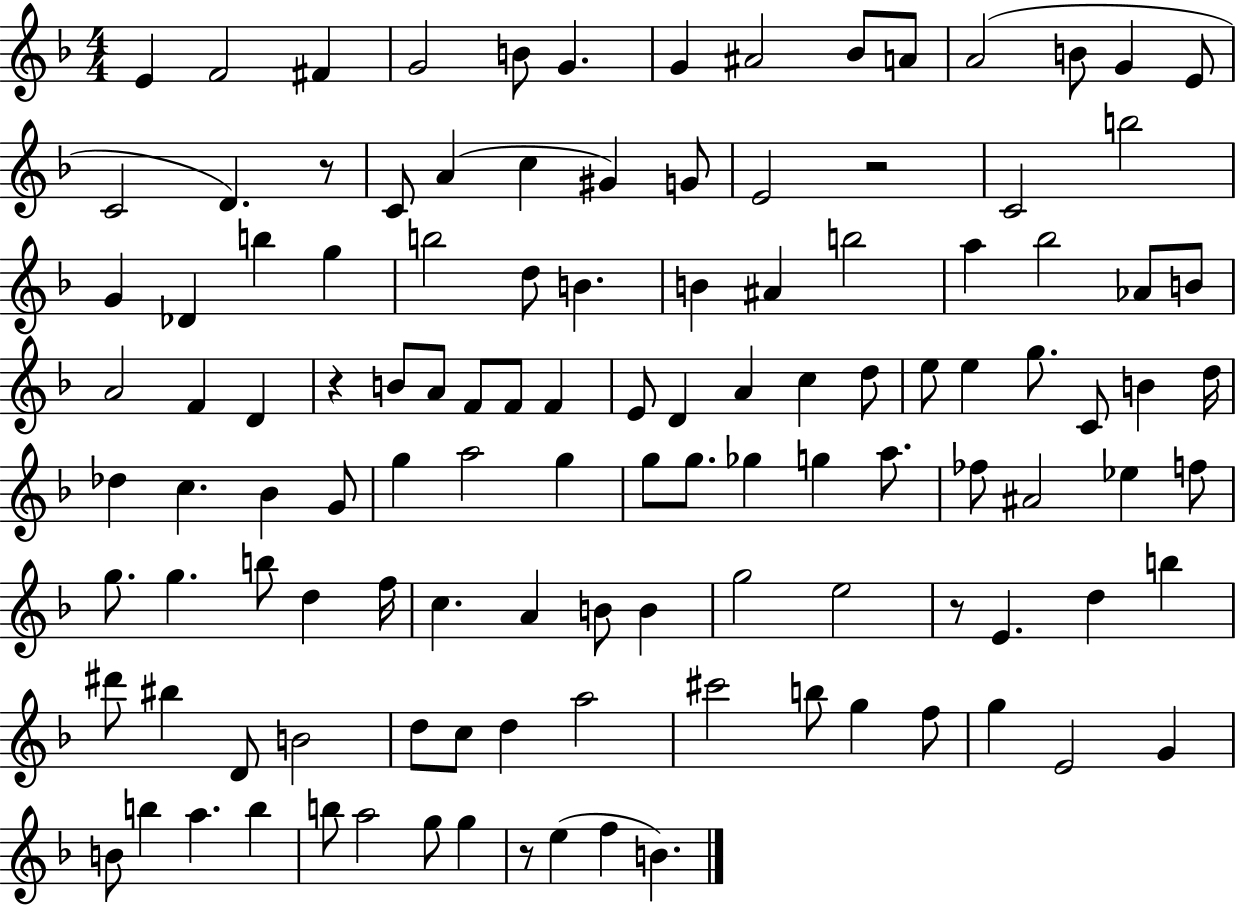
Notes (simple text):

E4/q F4/h F#4/q G4/h B4/e G4/q. G4/q A#4/h Bb4/e A4/e A4/h B4/e G4/q E4/e C4/h D4/q. R/e C4/e A4/q C5/q G#4/q G4/e E4/h R/h C4/h B5/h G4/q Db4/q B5/q G5/q B5/h D5/e B4/q. B4/q A#4/q B5/h A5/q Bb5/h Ab4/e B4/e A4/h F4/q D4/q R/q B4/e A4/e F4/e F4/e F4/q E4/e D4/q A4/q C5/q D5/e E5/e E5/q G5/e. C4/e B4/q D5/s Db5/q C5/q. Bb4/q G4/e G5/q A5/h G5/q G5/e G5/e. Gb5/q G5/q A5/e. Fb5/e A#4/h Eb5/q F5/e G5/e. G5/q. B5/e D5/q F5/s C5/q. A4/q B4/e B4/q G5/h E5/h R/e E4/q. D5/q B5/q D#6/e B#5/q D4/e B4/h D5/e C5/e D5/q A5/h C#6/h B5/e G5/q F5/e G5/q E4/h G4/q B4/e B5/q A5/q. B5/q B5/e A5/h G5/e G5/q R/e E5/q F5/q B4/q.